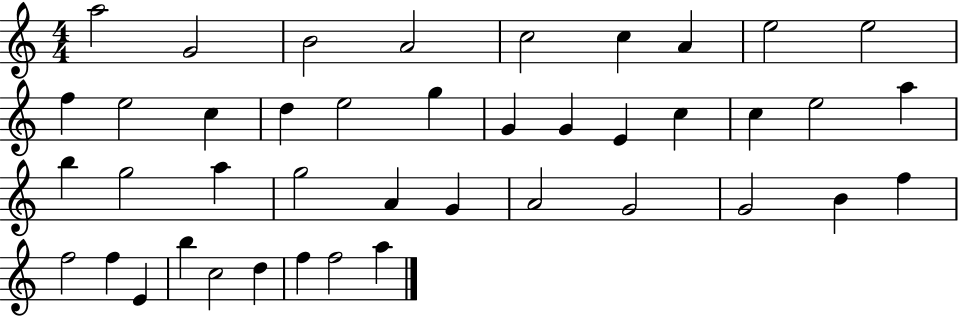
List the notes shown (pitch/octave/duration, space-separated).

A5/h G4/h B4/h A4/h C5/h C5/q A4/q E5/h E5/h F5/q E5/h C5/q D5/q E5/h G5/q G4/q G4/q E4/q C5/q C5/q E5/h A5/q B5/q G5/h A5/q G5/h A4/q G4/q A4/h G4/h G4/h B4/q F5/q F5/h F5/q E4/q B5/q C5/h D5/q F5/q F5/h A5/q